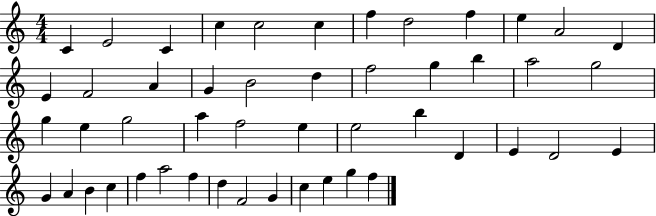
{
  \clef treble
  \numericTimeSignature
  \time 4/4
  \key c \major
  c'4 e'2 c'4 | c''4 c''2 c''4 | f''4 d''2 f''4 | e''4 a'2 d'4 | \break e'4 f'2 a'4 | g'4 b'2 d''4 | f''2 g''4 b''4 | a''2 g''2 | \break g''4 e''4 g''2 | a''4 f''2 e''4 | e''2 b''4 d'4 | e'4 d'2 e'4 | \break g'4 a'4 b'4 c''4 | f''4 a''2 f''4 | d''4 f'2 g'4 | c''4 e''4 g''4 f''4 | \break \bar "|."
}